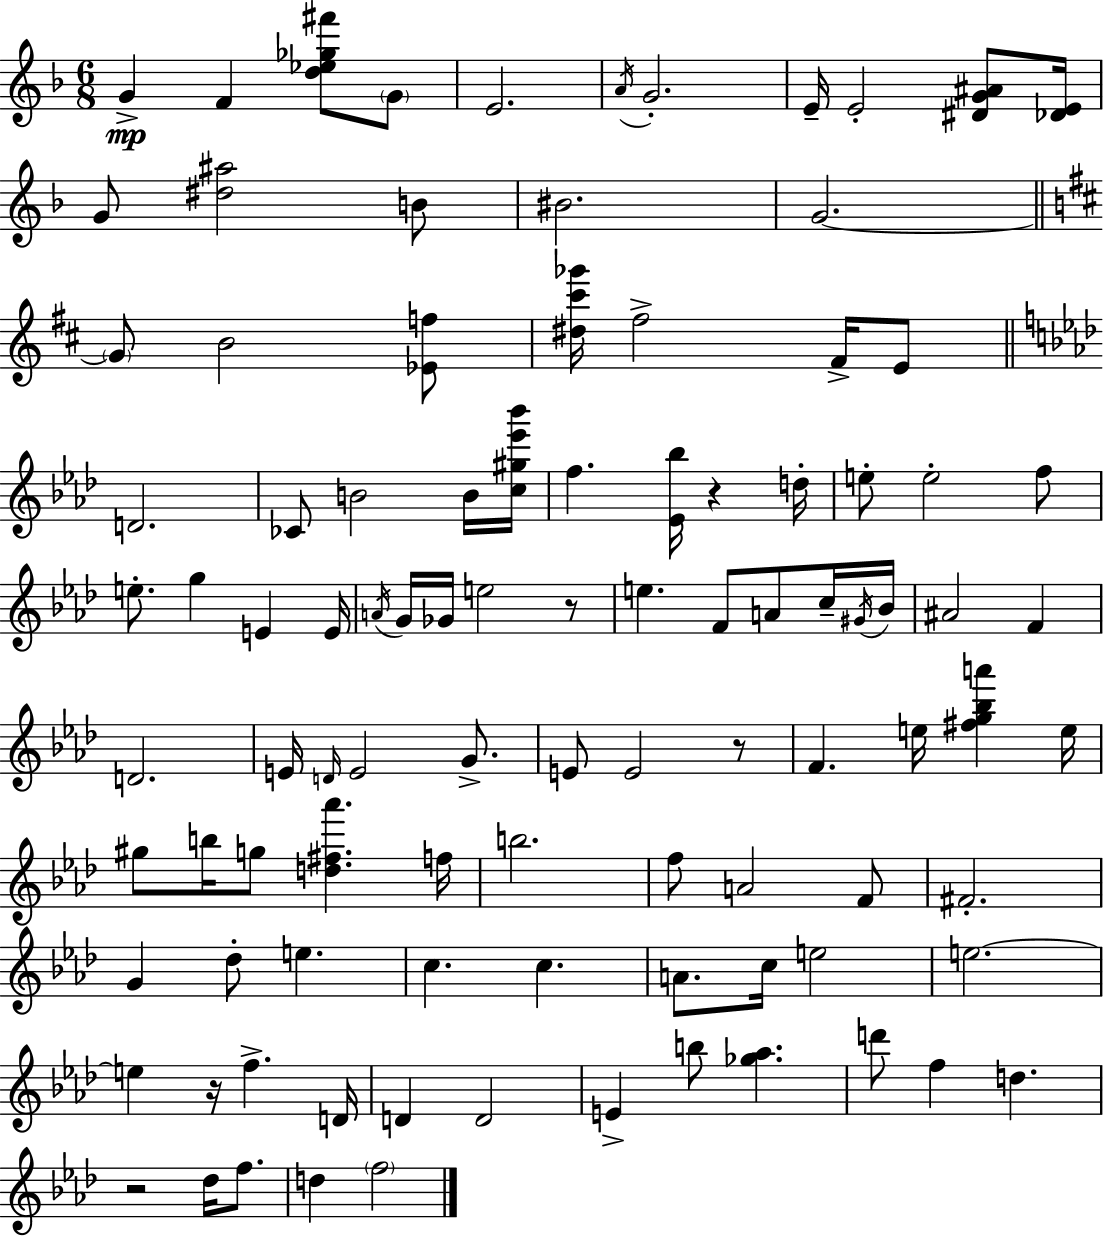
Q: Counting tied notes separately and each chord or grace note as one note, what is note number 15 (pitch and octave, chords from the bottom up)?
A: B#4